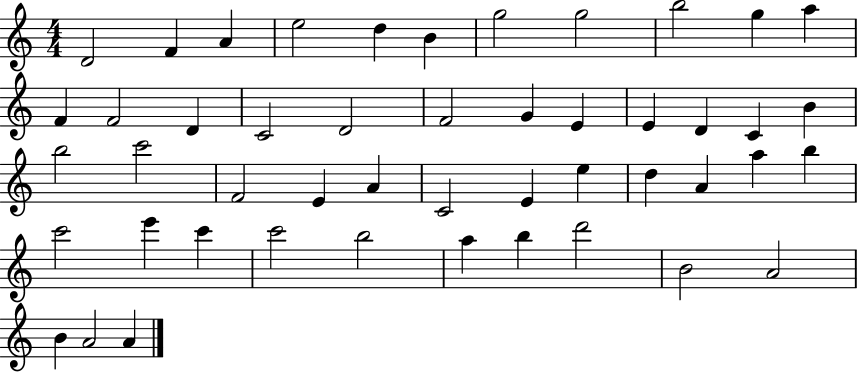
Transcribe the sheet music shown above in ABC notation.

X:1
T:
M:4/4
L:1/8
K:C
D4 F2 A2 | e4 d2 B2 | g4 g4 | b4 g2 a2 |
F2 F4 D2 | C4 D4 | F4 G2 E2 | E2 D2 C2 B2 |
b4 c'4 | F4 E2 A2 | C4 E2 e2 | d2 A2 a2 b2 |
c'4 e'2 c'2 | c'4 b4 | a2 b2 d'4 | B4 A4 |
B2 A4 A2 |]